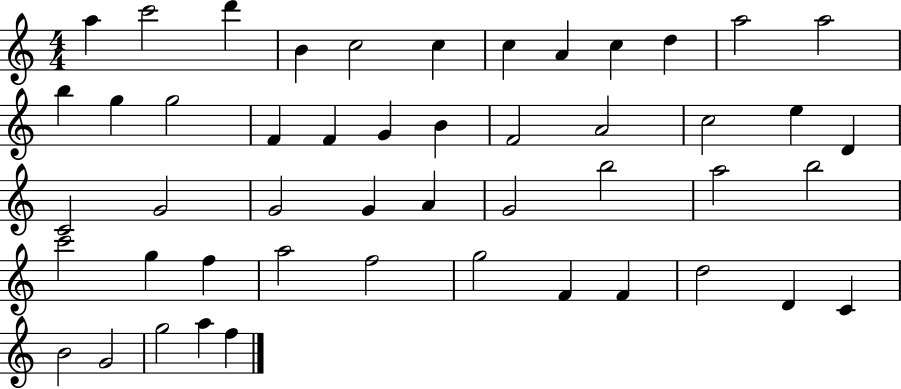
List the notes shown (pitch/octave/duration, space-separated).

A5/q C6/h D6/q B4/q C5/h C5/q C5/q A4/q C5/q D5/q A5/h A5/h B5/q G5/q G5/h F4/q F4/q G4/q B4/q F4/h A4/h C5/h E5/q D4/q C4/h G4/h G4/h G4/q A4/q G4/h B5/h A5/h B5/h C6/h G5/q F5/q A5/h F5/h G5/h F4/q F4/q D5/h D4/q C4/q B4/h G4/h G5/h A5/q F5/q